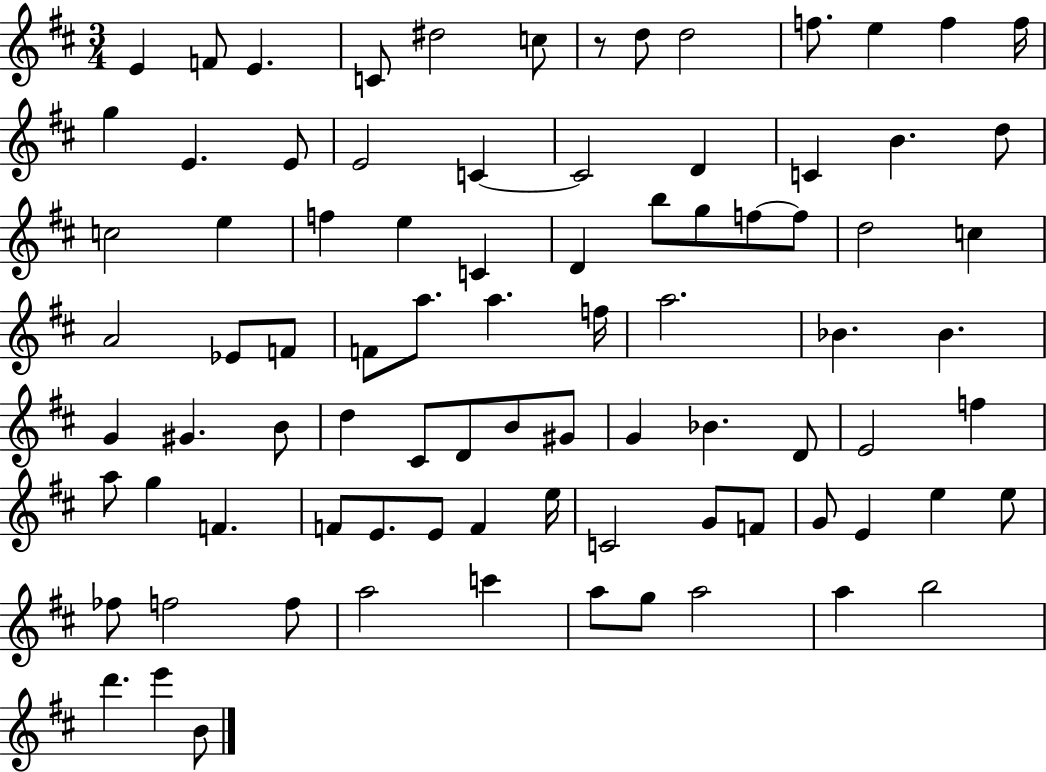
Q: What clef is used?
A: treble